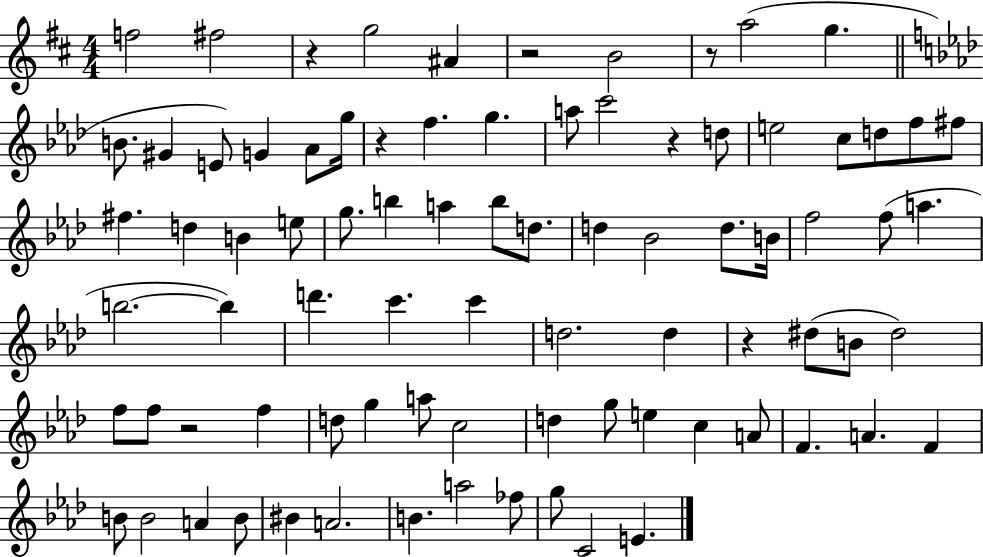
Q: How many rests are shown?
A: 7